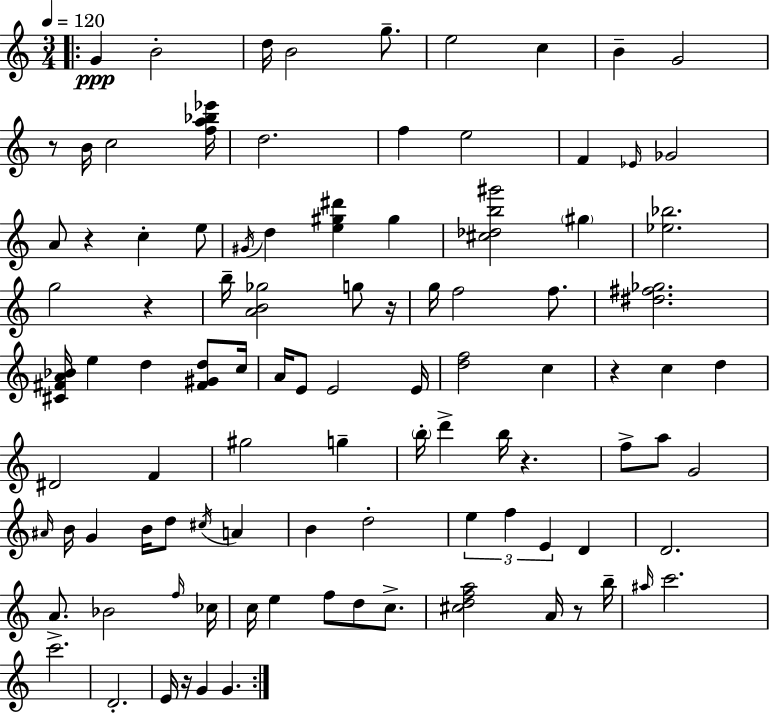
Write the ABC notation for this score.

X:1
T:
M:3/4
L:1/8
Q:1/4=120
K:C
|: !ppp!G2 .B4 | d/2 B4 !tenuto!g3/2 | e4 c2 | !tenuto!B2 G4 |
z B/2 c4 [fa_b_e']/2 | d6 | f2 e4 | F2 {_E/2} _G4 |
A z2 .c2 e | {/^G/2} d2 [e^g^d']2 ^g2 | [^c_db^g']4 ^g2 | [_e_b]6 |
g4 z2 | !tenuto!b/2 [AB_g]4 =g z/2 | g/2 f4 f3/2 | [^d^f_g]6 |
[^C^FA_B]/2 e2 d2 [^F^Gd] =c/2 | A/2 E E4 E/2 | [df]4 c2 | z2 c2 d2 |
^D4 F2 | ^g4 !tenuto!=g2 | .b/2 !accent!d'2 b/2 z3 | !accent!f a G4 |
{^A/2} B/2 G2 B/2 d {/^c/2} =A2 | B2 .d4 | (3e2 f2 E2 D2 | D6 |
!accent!A3/2 _B4 {f/2} _c/2 | c/2 e2 f d !accent!c3/2 | [^cdfa]4 A/2 z !tenuto!b/2 | {^a/2} c'6 |
c'6 | .D6 | E/2 z/2 G2 G3 :|